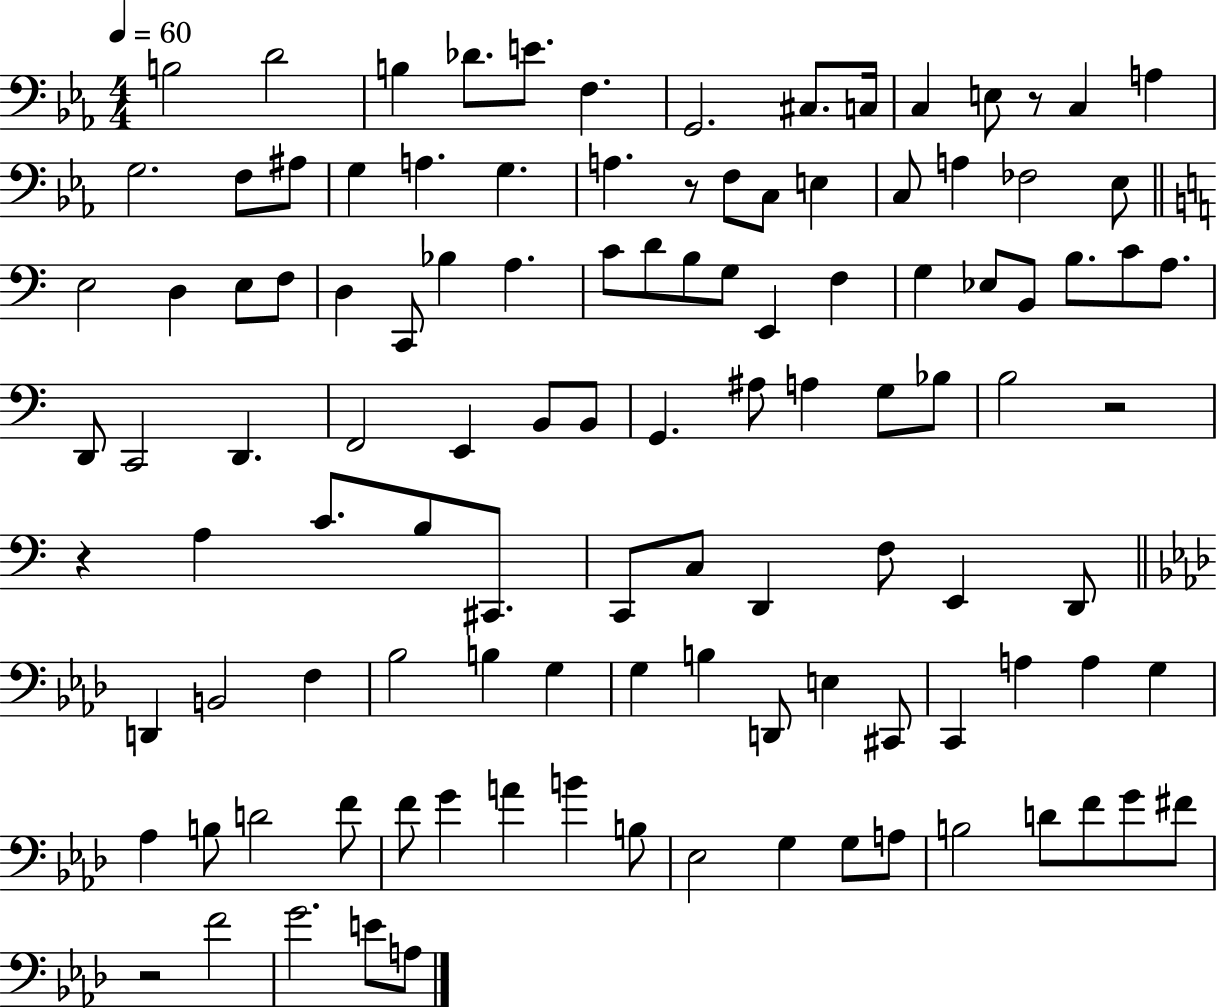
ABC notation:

X:1
T:
M:4/4
L:1/8
Q:1/4=60
K:Eb clef=bass
=B,4 D4 | =B,2 _D3/2 =E3/2 F,3 | G,,6 ^C,3/2 =C,/2 | C,2 =E, z C,2 =A,2 |
G,6 F, ^A, | G,2 =A,3 G,3 | =A,3 z F, C, =E,2 | C, =A,2 _F,4 E, ||
K:Am clef=bass
E,4 D,2 E, F, | D,2 C,, _B,2 A,3 | C D B, G, E,,2 F,2 | G,2 _E, B,, B,3/2 C A,3/2 |
D,, C,,4 D,,3 | F,,4 E,,2 B,, B,, | G,,3 ^A, =A,2 G, _B, | B,4 z4 |
z2 A,2 C3/2 B, ^C,,3/2 | C,, C, D,,2 F, E,,2 D,, ||
K:Fm clef=bass
=D,,2 =B,,4 F,2 | B,4 =B,2 G,2 | G,2 =B,2 =D,, =E,2 ^C,, | C,,2 =A,2 =A,2 G,2 |
A,2 =B, =D4 F | F G2 =A2 =B2 =B, | E,4 G,2 G, =A, | =B,4 =D F G ^F |
z4 F4 | G6 =E =A, |]